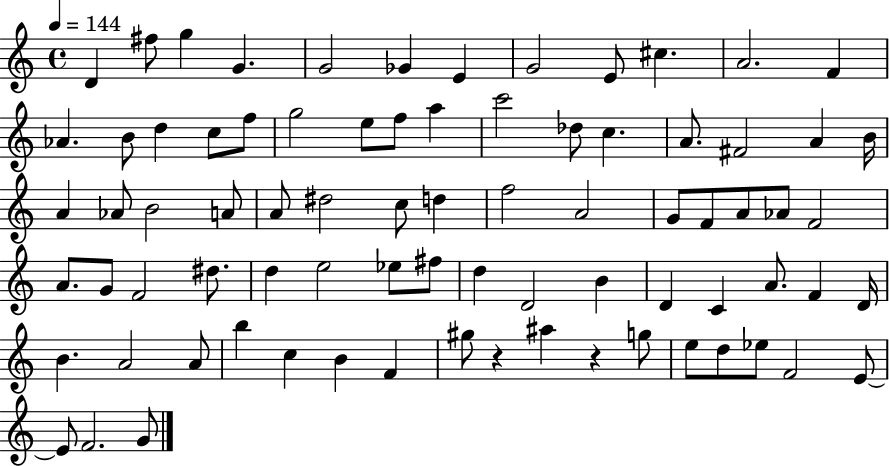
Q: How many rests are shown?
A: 2